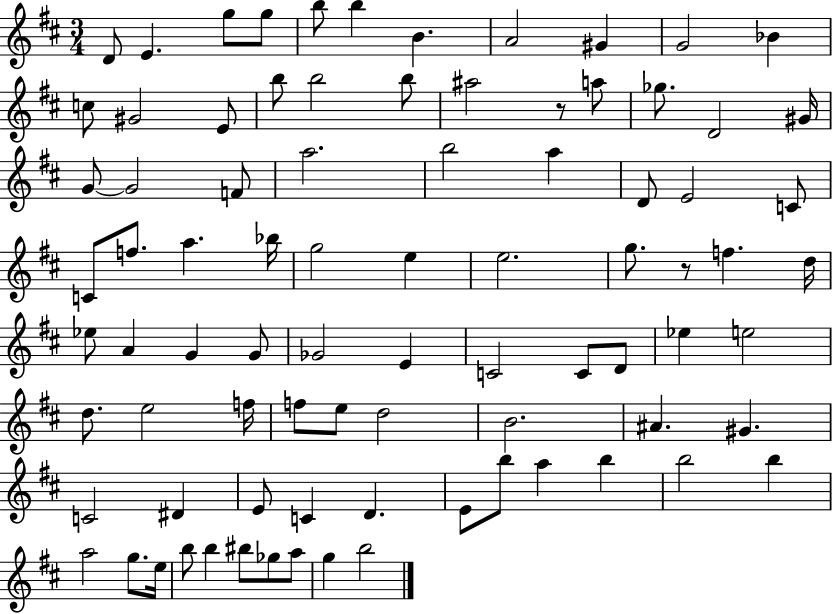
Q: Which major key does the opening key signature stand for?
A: D major